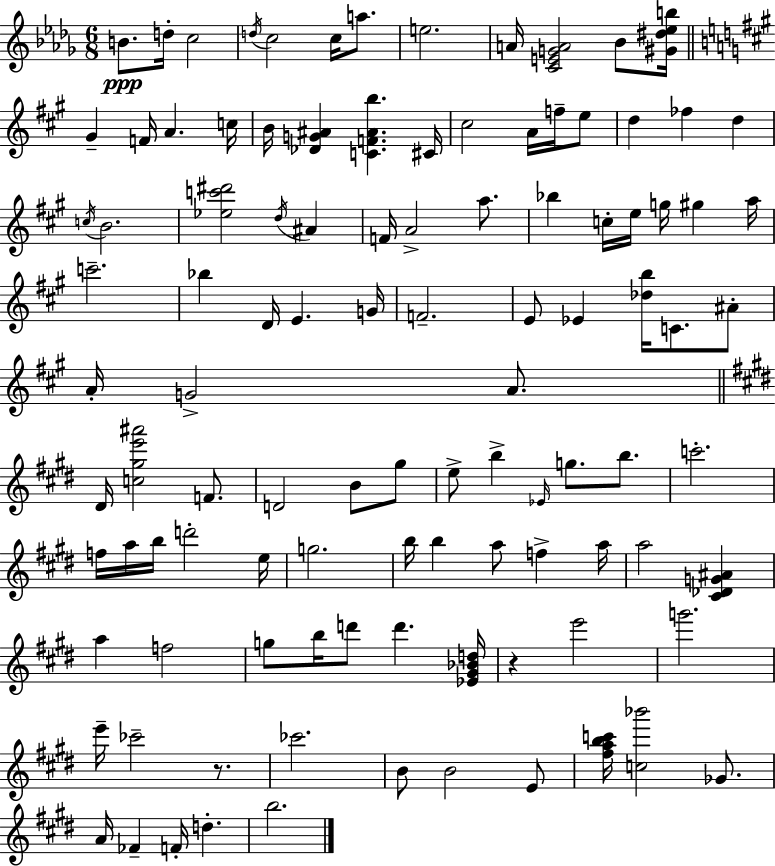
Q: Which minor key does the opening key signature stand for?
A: Bb minor